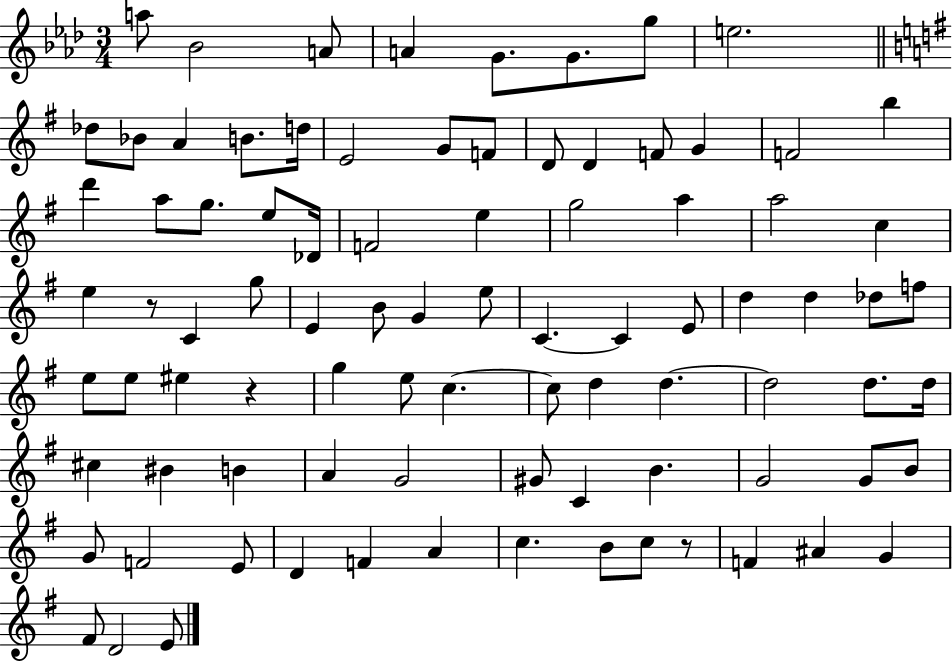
A5/e Bb4/h A4/e A4/q G4/e. G4/e. G5/e E5/h. Db5/e Bb4/e A4/q B4/e. D5/s E4/h G4/e F4/e D4/e D4/q F4/e G4/q F4/h B5/q D6/q A5/e G5/e. E5/e Db4/s F4/h E5/q G5/h A5/q A5/h C5/q E5/q R/e C4/q G5/e E4/q B4/e G4/q E5/e C4/q. C4/q E4/e D5/q D5/q Db5/e F5/e E5/e E5/e E#5/q R/q G5/q E5/e C5/q. C5/e D5/q D5/q. D5/h D5/e. D5/s C#5/q B#4/q B4/q A4/q G4/h G#4/e C4/q B4/q. G4/h G4/e B4/e G4/e F4/h E4/e D4/q F4/q A4/q C5/q. B4/e C5/e R/e F4/q A#4/q G4/q F#4/e D4/h E4/e